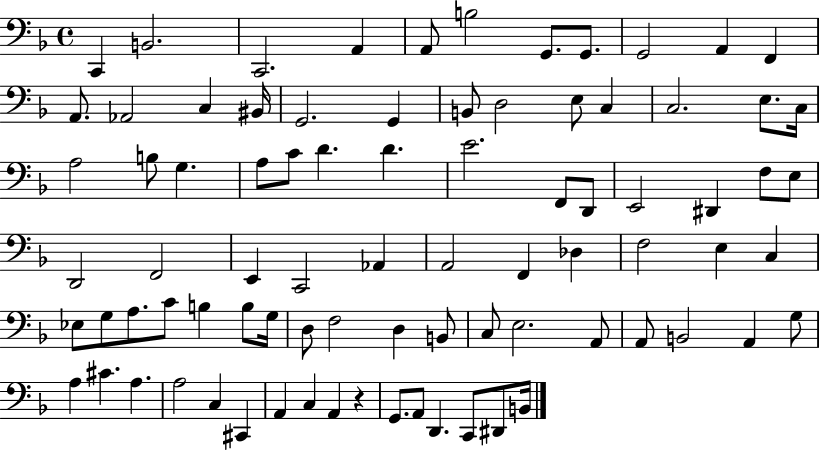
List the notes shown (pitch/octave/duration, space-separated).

C2/q B2/h. C2/h. A2/q A2/e B3/h G2/e. G2/e. G2/h A2/q F2/q A2/e. Ab2/h C3/q B#2/s G2/h. G2/q B2/e D3/h E3/e C3/q C3/h. E3/e. C3/s A3/h B3/e G3/q. A3/e C4/e D4/q. D4/q. E4/h. F2/e D2/e E2/h D#2/q F3/e E3/e D2/h F2/h E2/q C2/h Ab2/q A2/h F2/q Db3/q F3/h E3/q C3/q Eb3/e G3/e A3/e. C4/e B3/q B3/e G3/s D3/e F3/h D3/q B2/e C3/e E3/h. A2/e A2/e B2/h A2/q G3/e A3/q C#4/q. A3/q. A3/h C3/q C#2/q A2/q C3/q A2/q R/q G2/e. A2/e D2/q. C2/e D#2/e B2/s